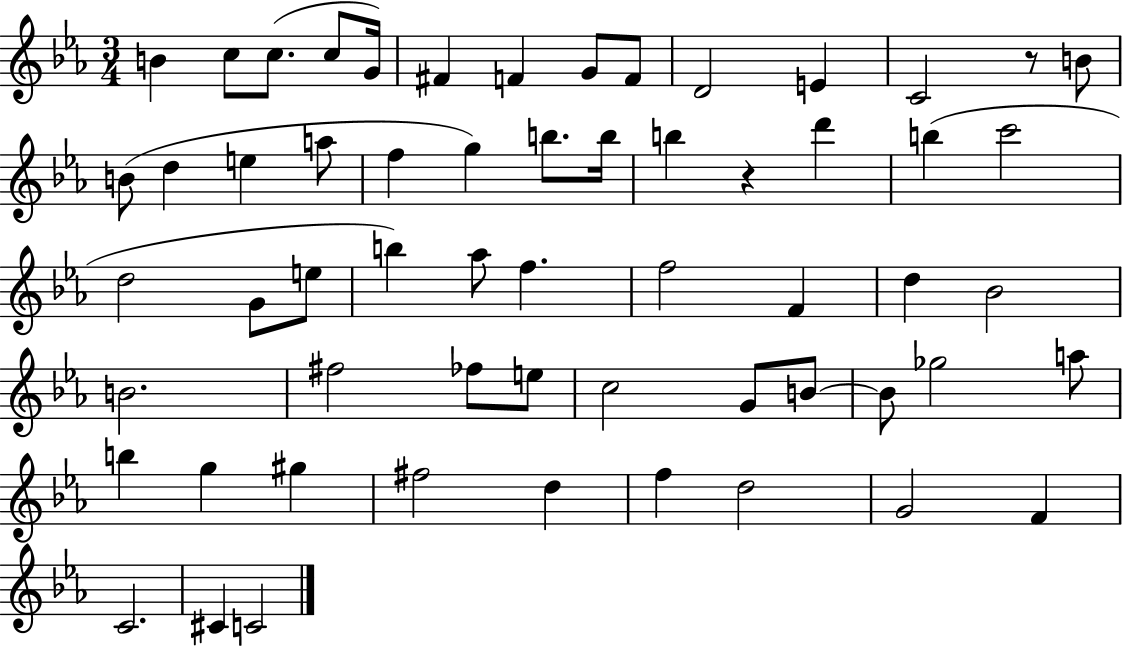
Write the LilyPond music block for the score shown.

{
  \clef treble
  \numericTimeSignature
  \time 3/4
  \key ees \major
  b'4 c''8 c''8.( c''8 g'16) | fis'4 f'4 g'8 f'8 | d'2 e'4 | c'2 r8 b'8 | \break b'8( d''4 e''4 a''8 | f''4 g''4) b''8. b''16 | b''4 r4 d'''4 | b''4( c'''2 | \break d''2 g'8 e''8 | b''4) aes''8 f''4. | f''2 f'4 | d''4 bes'2 | \break b'2. | fis''2 fes''8 e''8 | c''2 g'8 b'8~ | b'8 ges''2 a''8 | \break b''4 g''4 gis''4 | fis''2 d''4 | f''4 d''2 | g'2 f'4 | \break c'2. | cis'4 c'2 | \bar "|."
}